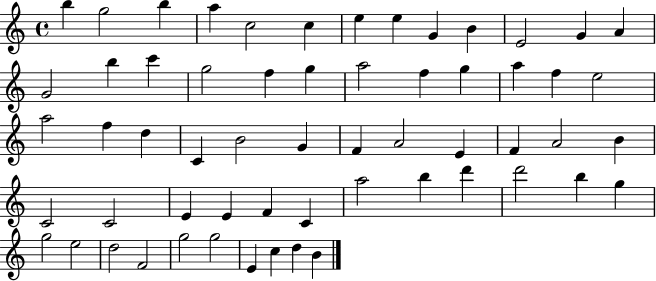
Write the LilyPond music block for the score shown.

{
  \clef treble
  \time 4/4
  \defaultTimeSignature
  \key c \major
  b''4 g''2 b''4 | a''4 c''2 c''4 | e''4 e''4 g'4 b'4 | e'2 g'4 a'4 | \break g'2 b''4 c'''4 | g''2 f''4 g''4 | a''2 f''4 g''4 | a''4 f''4 e''2 | \break a''2 f''4 d''4 | c'4 b'2 g'4 | f'4 a'2 e'4 | f'4 a'2 b'4 | \break c'2 c'2 | e'4 e'4 f'4 c'4 | a''2 b''4 d'''4 | d'''2 b''4 g''4 | \break g''2 e''2 | d''2 f'2 | g''2 g''2 | e'4 c''4 d''4 b'4 | \break \bar "|."
}